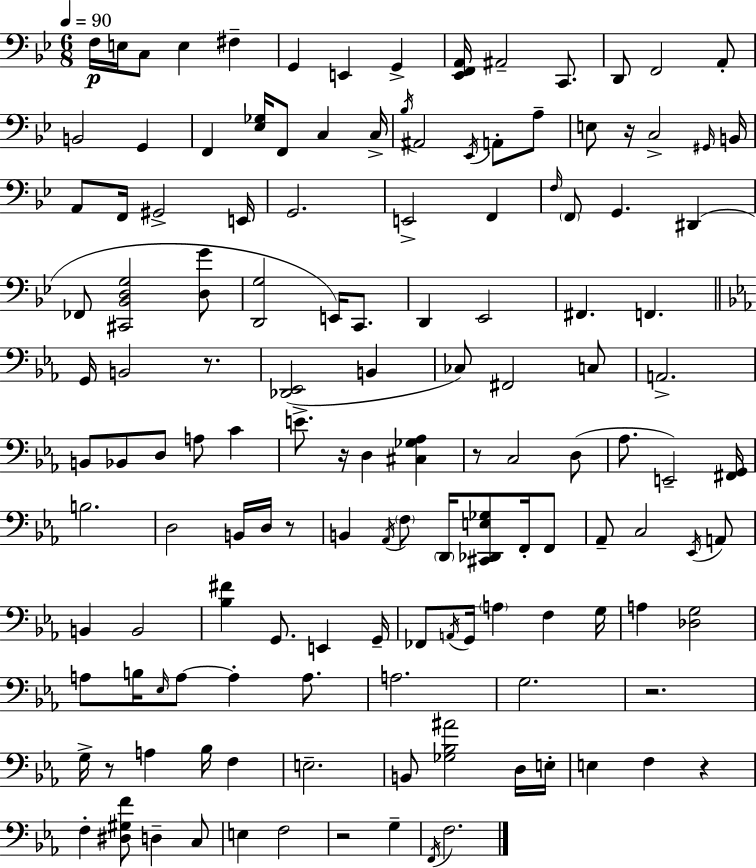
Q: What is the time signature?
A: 6/8